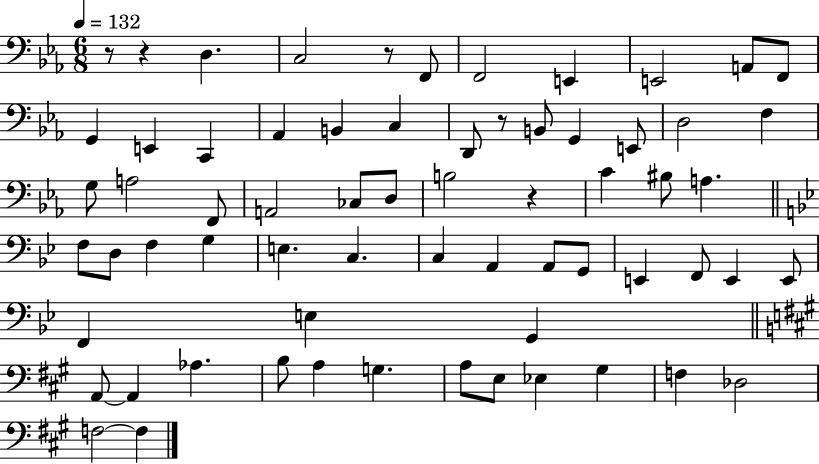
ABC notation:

X:1
T:
M:6/8
L:1/8
Q:1/4=132
K:Eb clef=bass
z z2 D,3 | C,4 z F,, | F,,4 =E,,2 | =E,,4 =A,, F,, |
G,,2 =E,,2 C,,2 | A,,2 =B,,2 C,2 | D,, z =B,, G,,2 =E,, | D,4 F,2 |
G, =A,4 F,, | =A,,4 _C, D, | =B,4 z2 | C2 ^B, =A,3 ||
K:Bb clef=bass
F, D, F,2 G,2 | =E,3 C,3 | C,2 A,,2 A,, G,, | =E,,2 F,, =E,,2 =E,, |
F,,2 =E,2 G,,2 ||
K:A clef=bass
A,,- A,,2 _A,3 | B, A,2 =G,3 | A, E, _E,2 G,2 | =F,2 _D,4 |
=F,4- =F,2 |]